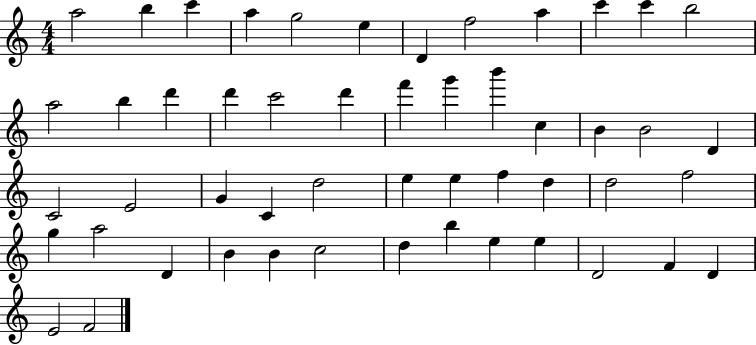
{
  \clef treble
  \numericTimeSignature
  \time 4/4
  \key c \major
  a''2 b''4 c'''4 | a''4 g''2 e''4 | d'4 f''2 a''4 | c'''4 c'''4 b''2 | \break a''2 b''4 d'''4 | d'''4 c'''2 d'''4 | f'''4 g'''4 b'''4 c''4 | b'4 b'2 d'4 | \break c'2 e'2 | g'4 c'4 d''2 | e''4 e''4 f''4 d''4 | d''2 f''2 | \break g''4 a''2 d'4 | b'4 b'4 c''2 | d''4 b''4 e''4 e''4 | d'2 f'4 d'4 | \break e'2 f'2 | \bar "|."
}